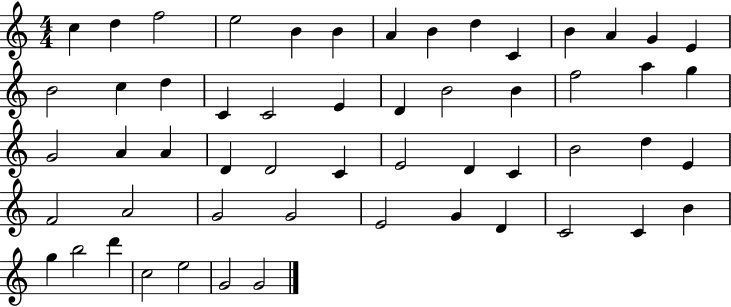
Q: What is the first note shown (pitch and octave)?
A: C5